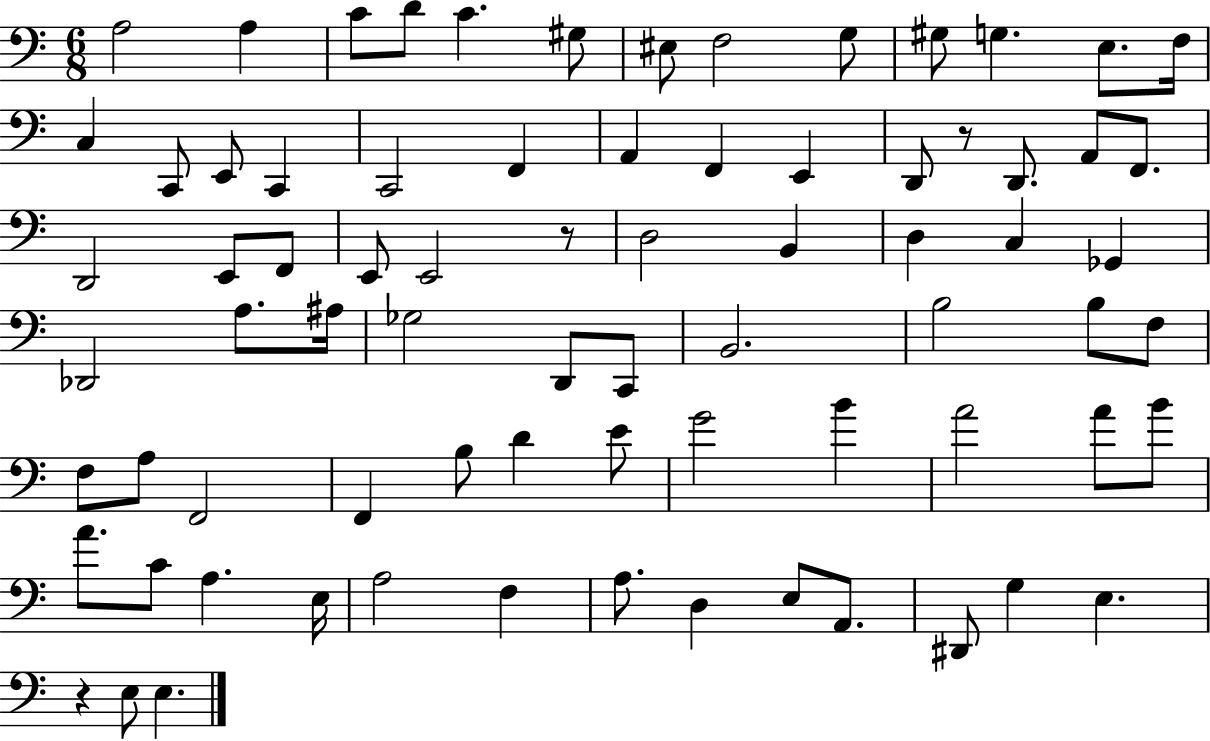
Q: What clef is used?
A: bass